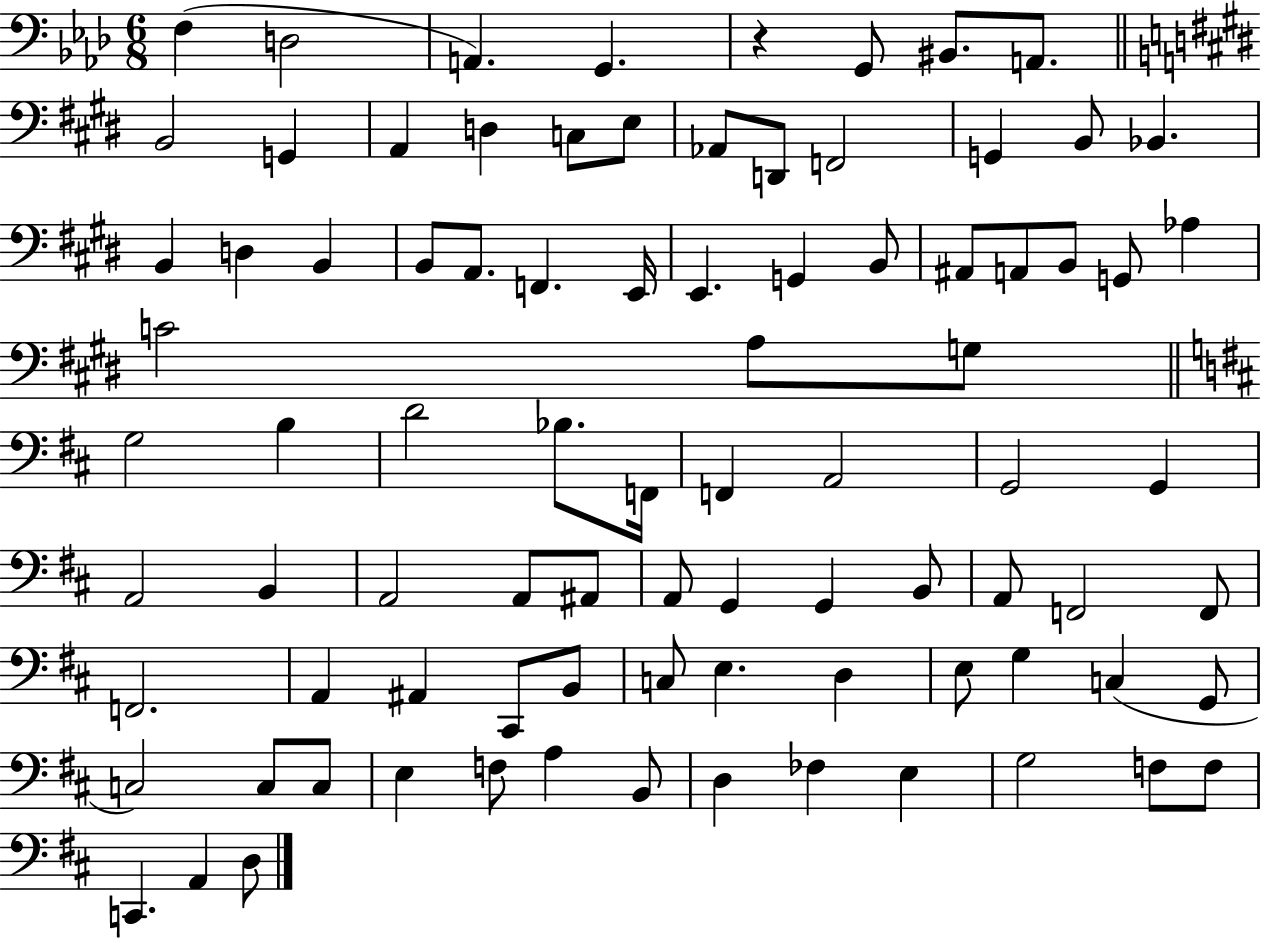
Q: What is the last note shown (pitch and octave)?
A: D3